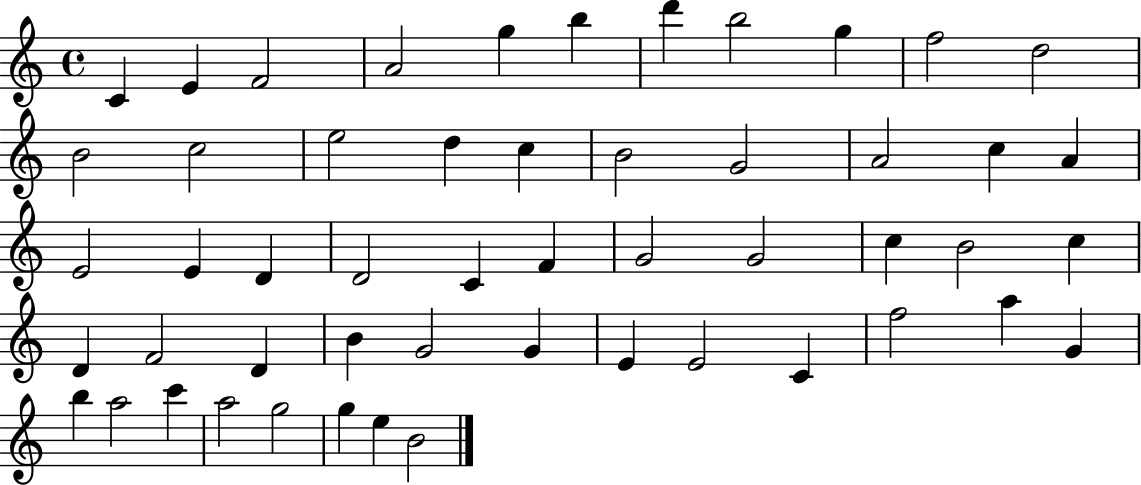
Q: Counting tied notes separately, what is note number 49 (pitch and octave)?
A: G5